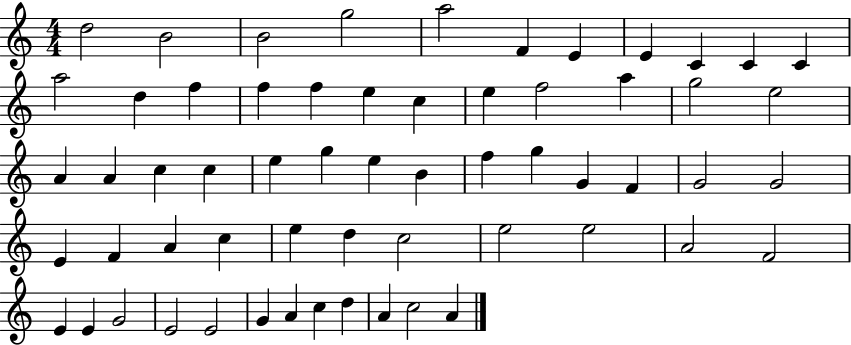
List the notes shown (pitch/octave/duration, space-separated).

D5/h B4/h B4/h G5/h A5/h F4/q E4/q E4/q C4/q C4/q C4/q A5/h D5/q F5/q F5/q F5/q E5/q C5/q E5/q F5/h A5/q G5/h E5/h A4/q A4/q C5/q C5/q E5/q G5/q E5/q B4/q F5/q G5/q G4/q F4/q G4/h G4/h E4/q F4/q A4/q C5/q E5/q D5/q C5/h E5/h E5/h A4/h F4/h E4/q E4/q G4/h E4/h E4/h G4/q A4/q C5/q D5/q A4/q C5/h A4/q